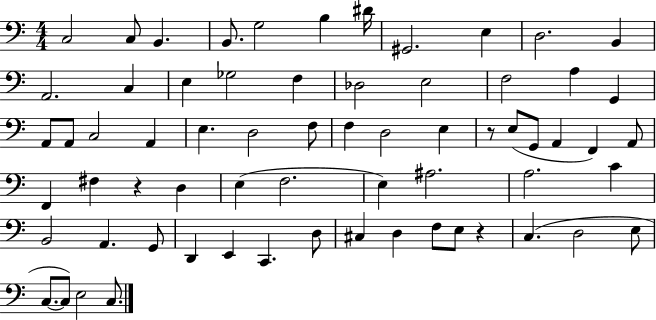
X:1
T:
M:4/4
L:1/8
K:C clef=bass
C,4 C, B,,3 | B,,3/2 G,4 B,2 ^D/2 | ^G,,6 E,2 | D,6 B,,2 |
A,,6 C,2 | E,2 _G,4 F,2 | _D,4 E,4 | F,4 A,2 G,,2 |
A,, A,, C,4 A,,2 | E,3 D,4 F, | F,2 D,4 E,2 | z (E, G,, A,,2 F,,2) A,, |
F,,2 ^F,2 z2 D,2 | (E,2 F,6 | E,2) ^A,6 | A,6 C2 |
B,,4 A,,3 G,, | D,,2 E,,2 C,,3 D, | ^C,2 D,2 F, E, z2 | (C,3 D,4 E, |
C,3/2- C,) E,4 C,3/2 |]